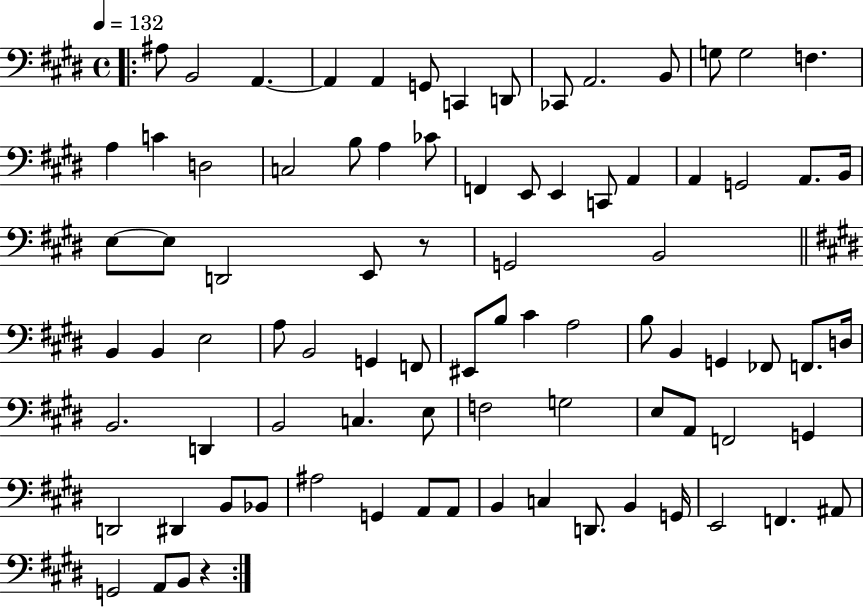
A#3/e B2/h A2/q. A2/q A2/q G2/e C2/q D2/e Cb2/e A2/h. B2/e G3/e G3/h F3/q. A3/q C4/q D3/h C3/h B3/e A3/q Cb4/e F2/q E2/e E2/q C2/e A2/q A2/q G2/h A2/e. B2/s E3/e E3/e D2/h E2/e R/e G2/h B2/h B2/q B2/q E3/h A3/e B2/h G2/q F2/e E#2/e B3/e C#4/q A3/h B3/e B2/q G2/q Fb2/e F2/e. D3/s B2/h. D2/q B2/h C3/q. E3/e F3/h G3/h E3/e A2/e F2/h G2/q D2/h D#2/q B2/e Bb2/e A#3/h G2/q A2/e A2/e B2/q C3/q D2/e. B2/q G2/s E2/h F2/q. A#2/e G2/h A2/e B2/e R/q